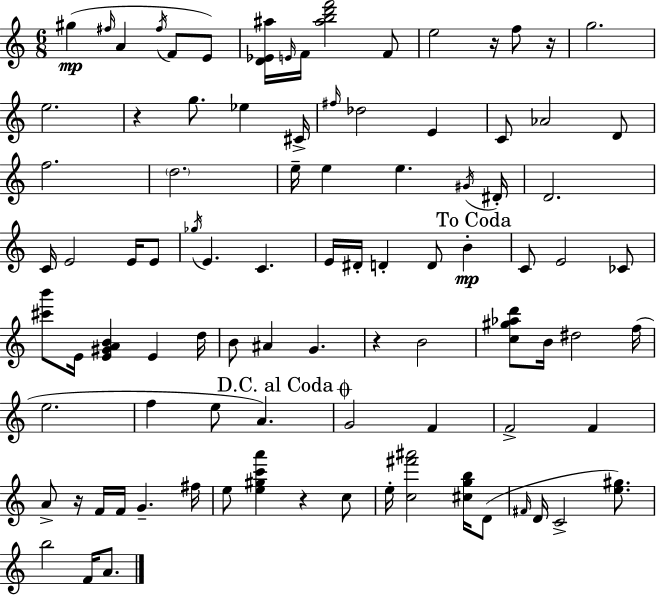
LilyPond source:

{
  \clef treble
  \numericTimeSignature
  \time 6/8
  \key a \minor
  gis''4(\mp \grace { fis''16 } a'4 \acciaccatura { fis''16 } f'8 e'8) | <d' ees' ais''>16 \grace { e'16 } f'16 <ais'' b'' d''' f'''>2 f'8 | e''2 r16 f''8 r16 | g''2. | \break e''2. | r4 g''8. ees''4 cis'16-> | \grace { fis''16 } des''2 e'4 | c'8 aes'2 d'8 | \break f''2. | \parenthesize d''2. | e''16-- e''4 e''4. \acciaccatura { gis'16 } dis'16-. | d'2. | \break c'16 e'2 e'16 e'8 | \acciaccatura { ges''16 } e'4. c'4. | e'16 dis'16-. d'4-. d'8 b'4-.\mp | \once \override Score.RehearsalMark.break-visibility = #begin-of-line-invisible \once \override Score.RehearsalMark.self-alignment-X = #RIGHT \mark "To Coda" c'8 e'2 ces'8 | \break <cis''' b'''>8 e'16 <e' gis' a' b'>4 e'4 d''16 | b'8 ais'4 g'4. | r4 b'2 | <c'' gis'' aes'' d'''>8 b'16 dis''2 f''16( | \break e''2. | f''4 e''8 a'4.) | \once \override Score.RehearsalMark.break-visibility = #begin-of-line-invisible \once \override Score.RehearsalMark.self-alignment-X = #RIGHT \mark "D.C. al Coda" <>^\markup { \musicglyph "scripts.coda" } g'2 f'4 | f'2-> f'4 | \break a'8-> r16 f'16 f'16 g'4.-- fis''16 | e''8 <e'' gis'' c''' a'''>4 r4 c''8 | e''16-. <c'' fis''' ais'''>2 <cis'' g'' b''>16 d'8( | \grace { fis'16 } d'16 c'2-> <e'' gis''>8.) | \break b''2 f'16 a'8. | \bar "|."
}